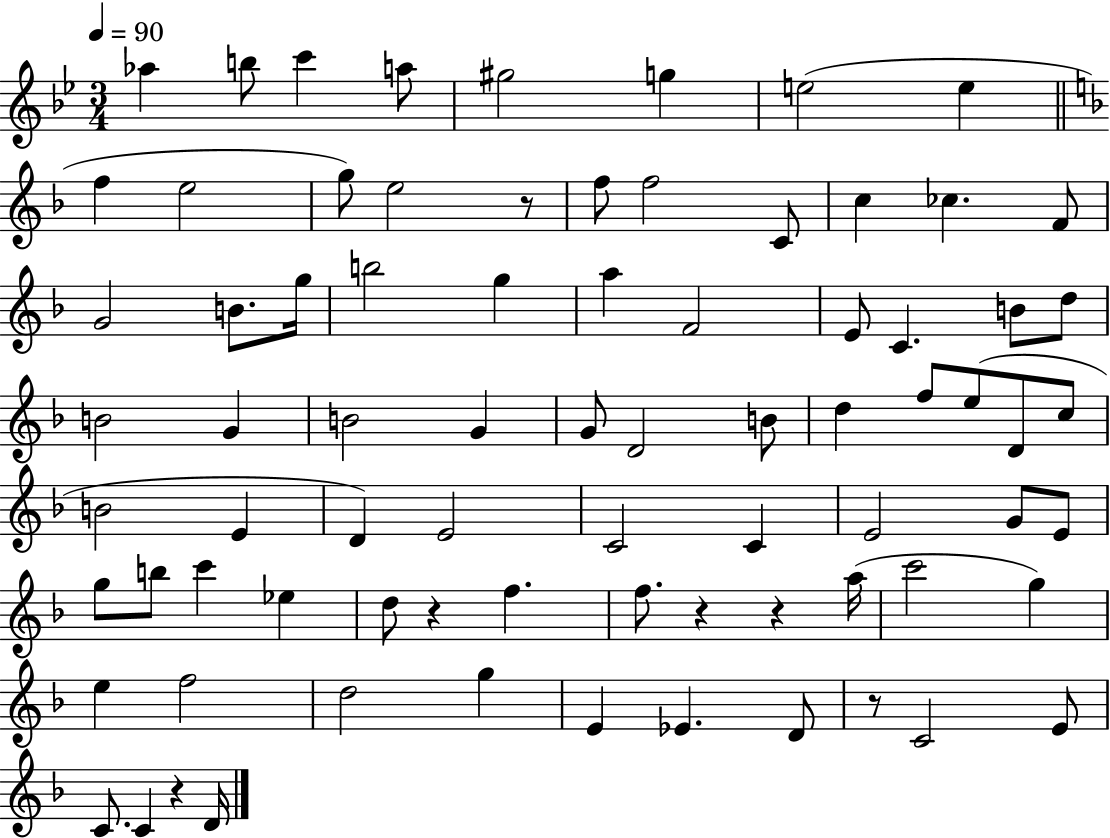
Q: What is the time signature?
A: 3/4